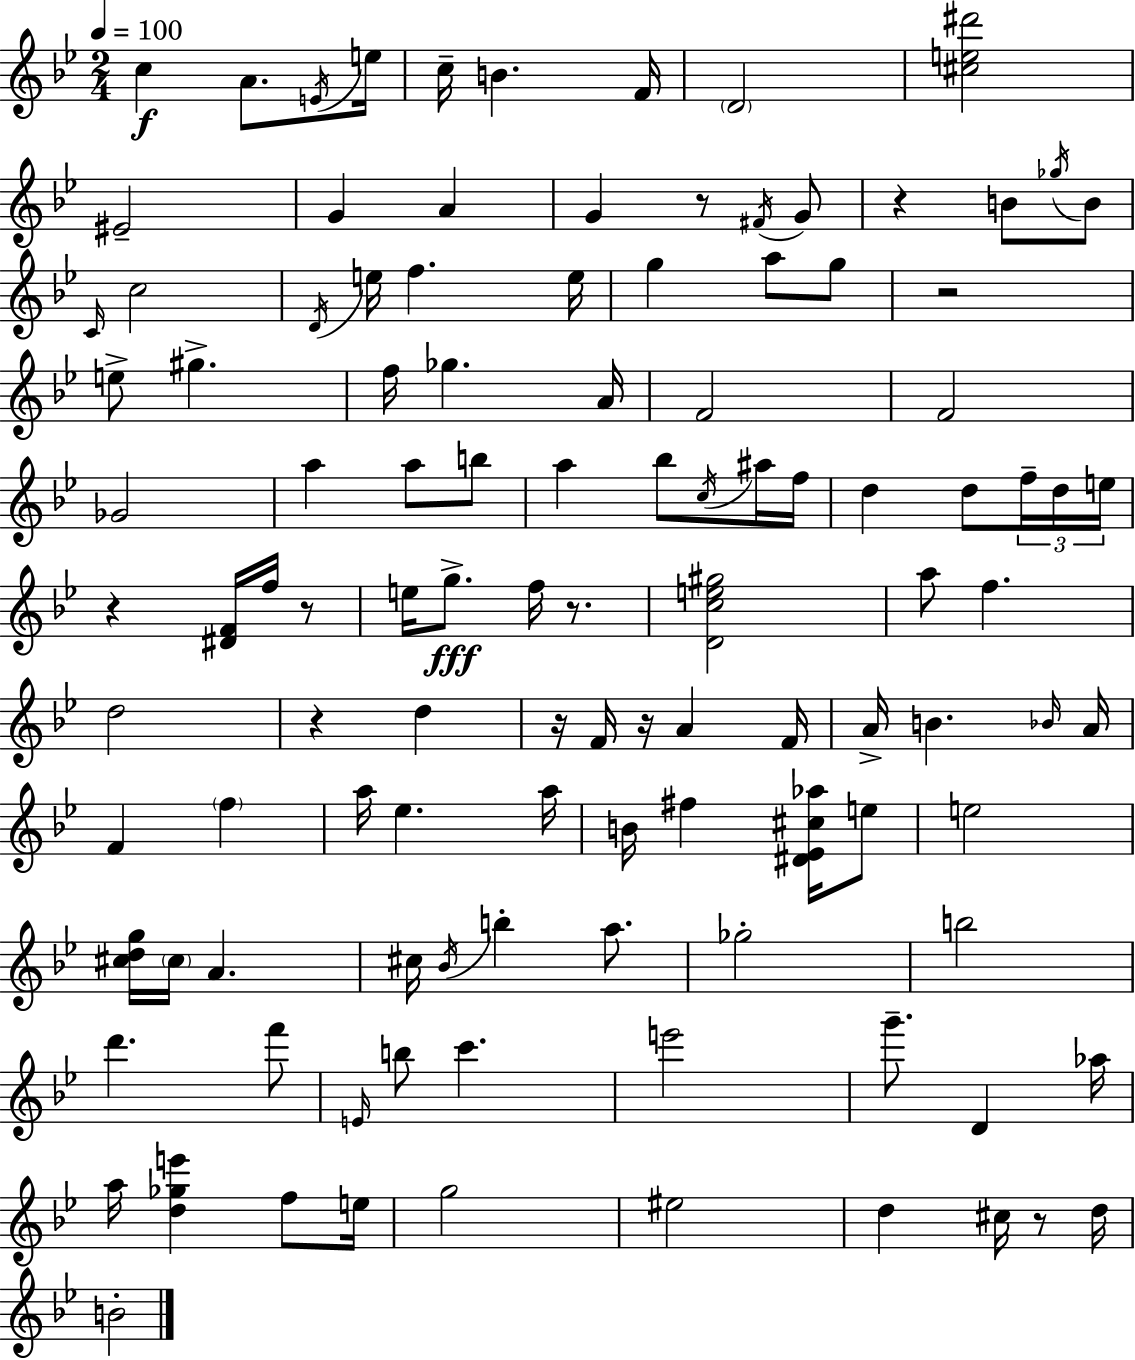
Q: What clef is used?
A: treble